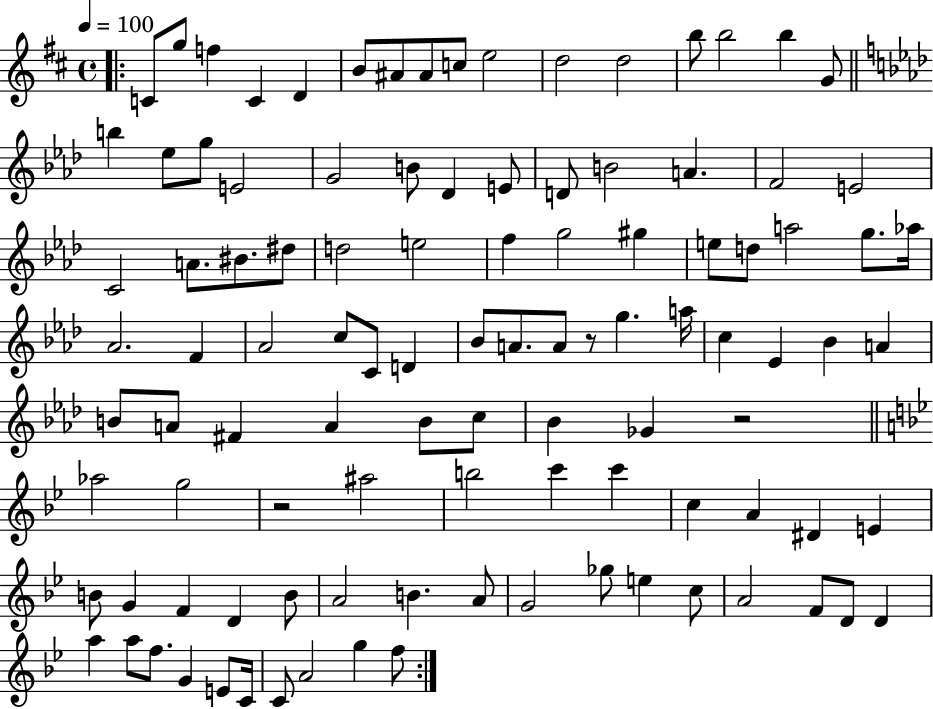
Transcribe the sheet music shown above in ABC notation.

X:1
T:
M:C
L:1/8
Q:1/4=100
K:D
|: =C g =f2 =C2 D2 | B ^A ^A =c e4 | d4 d4 | b b4 b2 G ||
K:Ab
=b2 e g =E4 | G4 =B D2 =E | =D =B4 =A3 | F4 =E4 |
C4 =A3/2 ^B3/2 ^d | =d4 =e4 | f2 g4 ^g2 | =e =d =a4 g3/2 _a/2 |
A6 F2 | A4 c C =D2 | B =A3/2 =A z g3 =a/2 | c2 E2 B2 =A2 |
=B =A ^F2 =A2 =B c | B2 _G2 z4 ||
K:Bb
_a4 g4 | z4 ^a4 | =b4 c'2 c'2 | c2 A2 ^D2 =E2 |
=B G2 F2 D2 =B | A4 =B3 A | G4 _g =e2 c | A4 F D D2 |
a2 a f3/2 G2 =E C/2 | C A4 g2 f :|